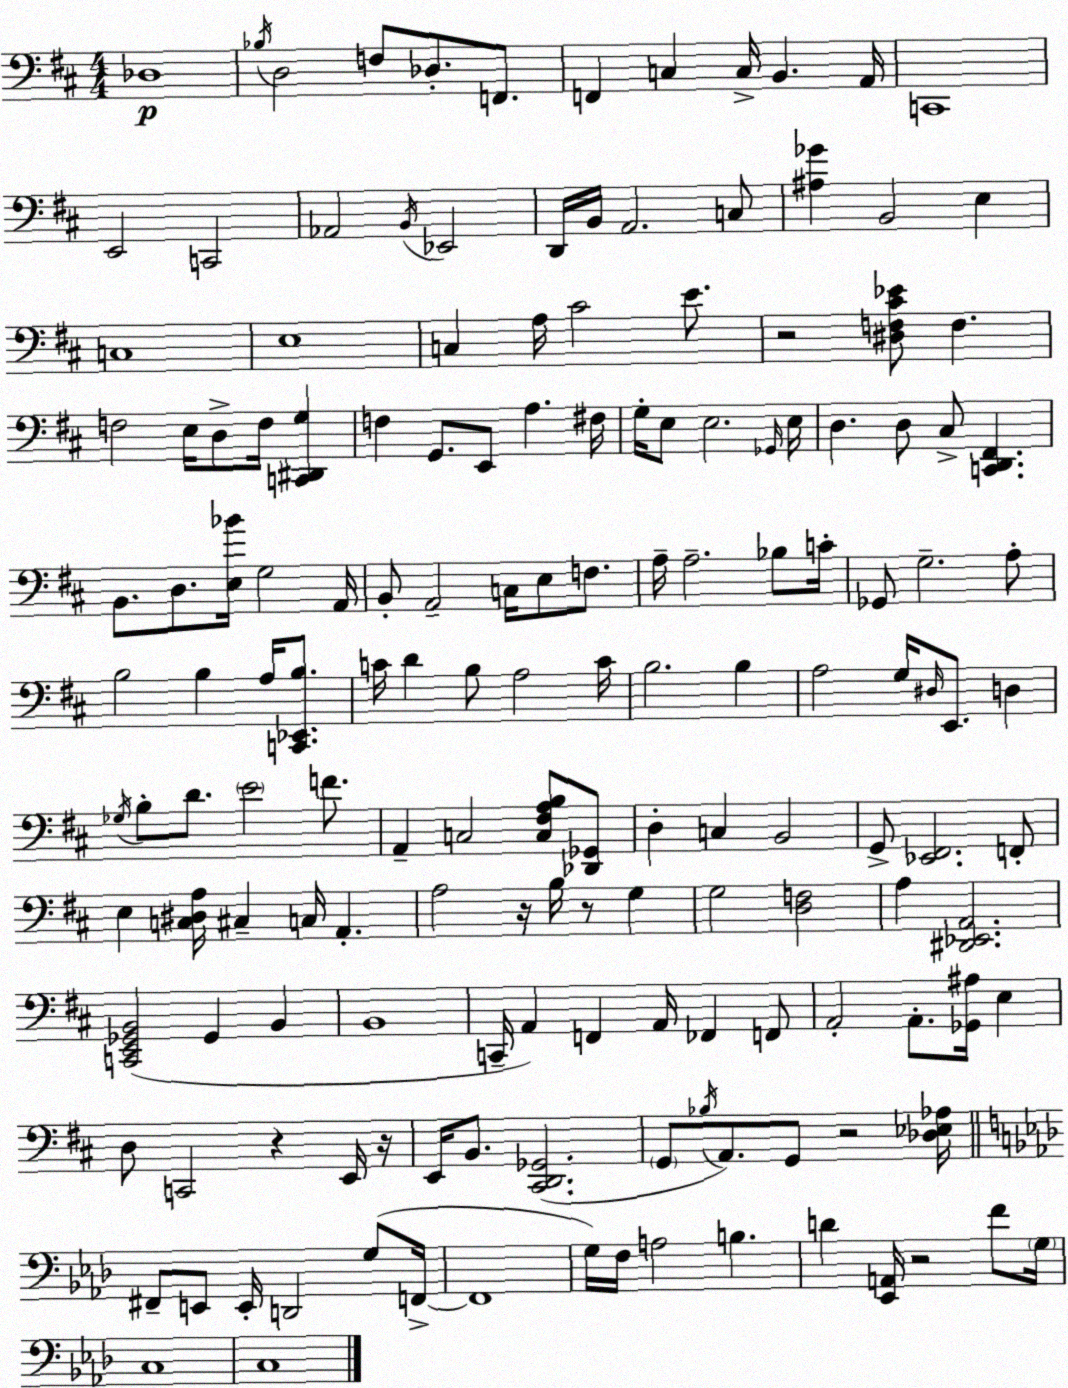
X:1
T:
M:4/4
L:1/8
K:D clef=bass
!p!_D,8 | {/_B,/2} D,4 =F, ._D,3/2 =F,,3/2 | =F,,2 =C,2 !accent!=C,/2 B,,3 A,,/2 | =C,,8 |
E,,4 =C,,4 | _A,,4 {/B,,/2} _E,,4 | D,,/2 B,,/2 A,,6 =C, | [^A,_G]2 B,,4 E,2 |
=C,8 | E,8 | =C,2 A,/2 ^C4 E3/2 | z4 [^D,=F,C_E] =F,3 |
=F,4 E,/2 !accent!D, =F,/2 [=C,,^D,,G,]2 | =F,2 G,,3/2 E,, A,3 ^F,/2 | .G,/2 E, E,6 {_G,,/2} E,/2 | D,3 D, !accent!C, [=C,,D,,F,,]3 |
B,,3/2 D,3/2 [E,_B]/2 G,4 A,,/2 | .B,, !tenuto!A,,4 =C,/2 E, =F,3/2 | !tenuto!A,/2 !tenuto!A,6 _B, .=C/2 | _G,, !tenuto!=G,6 .A, |
B,4 B,2 A,/2 [=C,,_E,,B,]3/2 | =C/2 D2 B, A,4 =C/2 | B,6 B,2 | A,4 G,/2 {^D,/2} E,,3/2 =D,2 |
{/_G,/2} .B, D3/2 E4 =F3/2 | !tenuto!A,,2 =C,4 [=C,F,A,B,] [_D,,_G,,] | .D,2 =C,2 B,,4 | !accent!G,, [_E,,F,,]6 .=F,, |
E,2 [=C,^D,A,]/2 !tenuto!^C,2 =C,/2 .A,,3 | A,4 z/2 B,/2 z G,2 | G,4 [D,=F,]4 | A,2 [^D,,_E,,A,,]6 |
([=C,,E,,_G,,B,,]4 _G,,2 B,,2 | B,,8 | !tenuto!=C,,/2 A,,2) =F,,2 A,,/2 _F,,2 =F,, | .A,,4 .A,,3/2 [_G,,^A,]/2 E,2 |
D, =C,,4 z2 E,,/2 z/2 | E,,/2 B,,3/2 ([C,,D,,_G,,]6 | G,, {/_B,/2} A,,3/2) G,, z4 [_D,_E,_A,]/2 ||
K:Ab clef=bass
!tenuto!^F,, =E,, .=E,,/2 =D,,4 (G, !accent!=F,,/2- | F,,8 | G,/2) F,/2 =A,4 =B,3 | =D2 [E,,=A,,]/2 z4 F G,/2 |
C,8 | C,8 |]